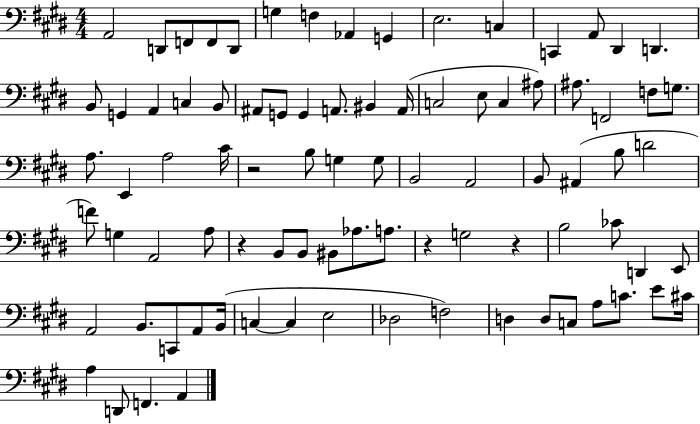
A2/h D2/e F2/e F2/e D2/e G3/q F3/q Ab2/q G2/q E3/h. C3/q C2/q A2/e D#2/q D2/q. B2/e G2/q A2/q C3/q B2/e A#2/e G2/e G2/q A2/e. B#2/q A2/s C3/h E3/e C3/q A#3/e A#3/e. F2/h F3/e G3/e. A3/e. E2/q A3/h C#4/s R/h B3/e G3/q G3/e B2/h A2/h B2/e A#2/q B3/e D4/h F4/e G3/q A2/h A3/e R/q B2/e B2/e B#2/e Ab3/e. A3/e. R/q G3/h R/q B3/h Cb4/e D2/q E2/e A2/h B2/e. C2/e A2/e B2/s C3/q C3/q E3/h Db3/h F3/h D3/q D3/e C3/e A3/e C4/e. E4/e C#4/s A3/q D2/e F2/q. A2/q